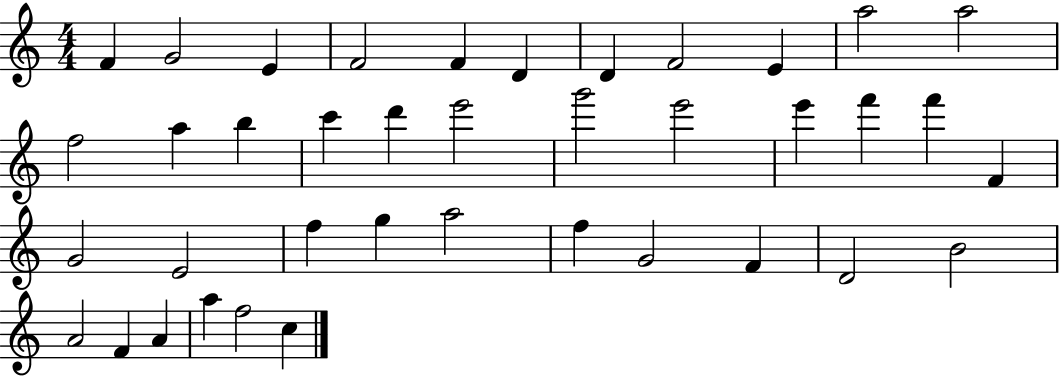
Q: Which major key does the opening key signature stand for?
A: C major